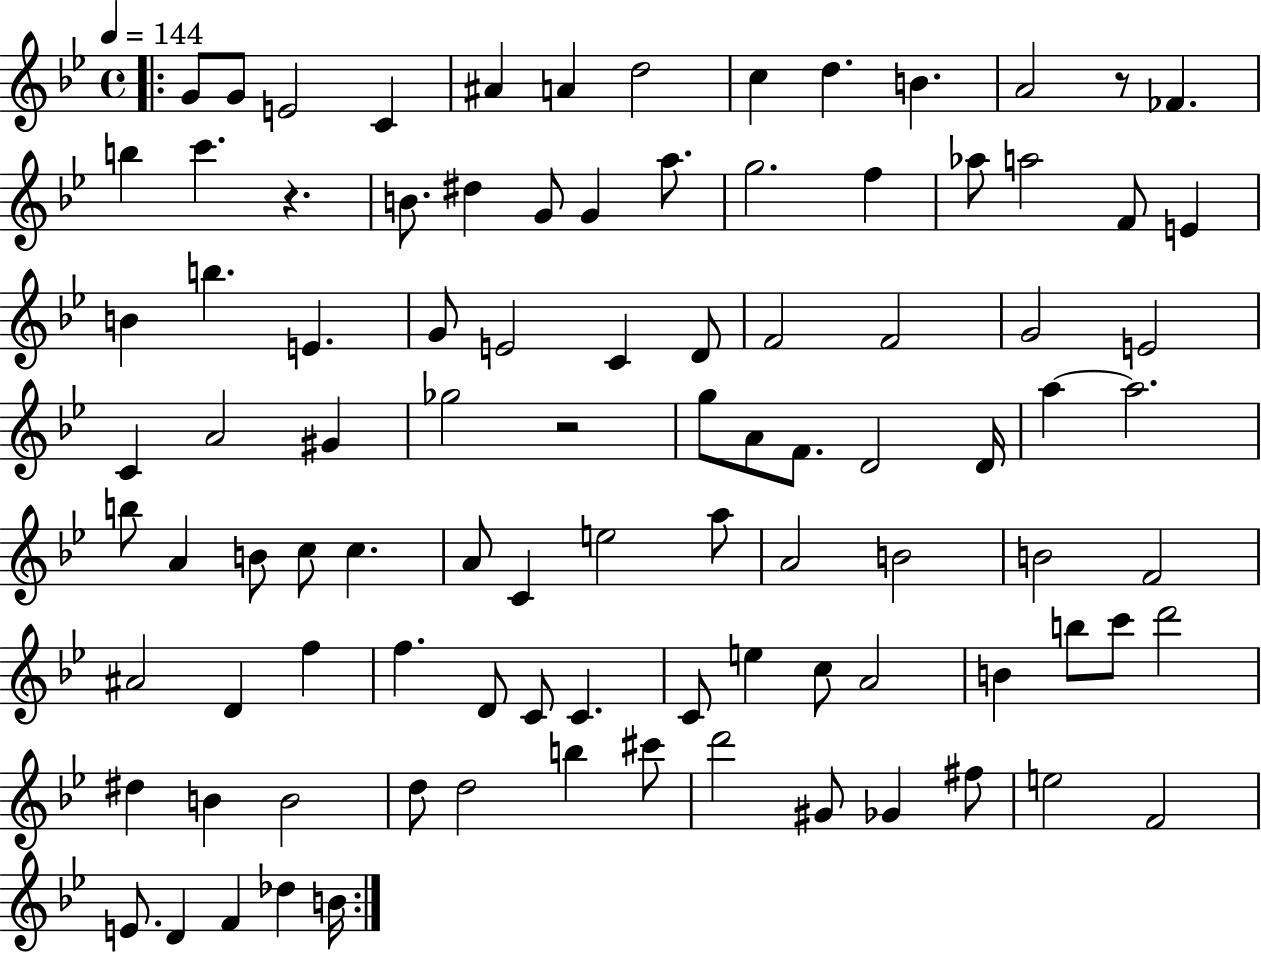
{
  \clef treble
  \time 4/4
  \defaultTimeSignature
  \key bes \major
  \tempo 4 = 144
  \repeat volta 2 { \bar ".|:" g'8 g'8 e'2 c'4 | ais'4 a'4 d''2 | c''4 d''4. b'4. | a'2 r8 fes'4. | \break b''4 c'''4. r4. | b'8. dis''4 g'8 g'4 a''8. | g''2. f''4 | aes''8 a''2 f'8 e'4 | \break b'4 b''4. e'4. | g'8 e'2 c'4 d'8 | f'2 f'2 | g'2 e'2 | \break c'4 a'2 gis'4 | ges''2 r2 | g''8 a'8 f'8. d'2 d'16 | a''4~ a''2. | \break b''8 a'4 b'8 c''8 c''4. | a'8 c'4 e''2 a''8 | a'2 b'2 | b'2 f'2 | \break ais'2 d'4 f''4 | f''4. d'8 c'8 c'4. | c'8 e''4 c''8 a'2 | b'4 b''8 c'''8 d'''2 | \break dis''4 b'4 b'2 | d''8 d''2 b''4 cis'''8 | d'''2 gis'8 ges'4 fis''8 | e''2 f'2 | \break e'8. d'4 f'4 des''4 b'16 | }
}